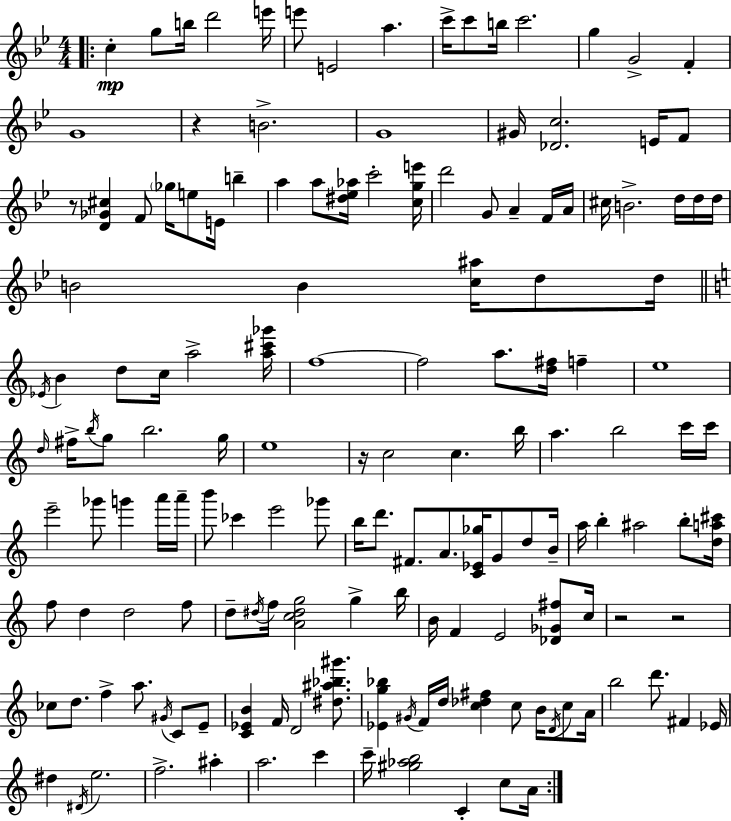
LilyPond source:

{
  \clef treble
  \numericTimeSignature
  \time 4/4
  \key g \minor
  \repeat volta 2 { \bar ".|:" c''4-.\mp g''8 b''16 d'''2 e'''16 | e'''8 e'2 a''4. | c'''16-> c'''8 b''16 c'''2. | g''4 g'2-> f'4-. | \break g'1 | r4 b'2.-> | g'1 | gis'16 <des' c''>2. e'16 f'8 | \break r8 <d' ges' cis''>4 f'8 \parenthesize ges''16 e''8 e'16 b''4-- | a''4 a''8 <dis'' ees'' aes''>16 c'''2-. <c'' g'' e'''>16 | d'''2 g'8 a'4-- f'16 a'16 | cis''16 b'2.-> d''16 d''16 d''16 | \break b'2 b'4 <c'' ais''>16 d''8 d''16 | \bar "||" \break \key c \major \acciaccatura { ees'16 } b'4 d''8 c''16 a''2-> <a'' cis''' ges'''>16 | f''1~ | f''2 a''8. <d'' fis''>16 f''4-- | e''1 | \break \grace { d''16 } fis''16-> \acciaccatura { b''16 } g''8 b''2. g''16 | e''1 | r16 c''2 c''4. b''16 | a''4. b''2 c'''16 c'''16 | \break e'''2-- ges'''8 g'''4 a'''16 a'''16-- | b'''8 ces'''4 e'''2 ges'''8 | b''16 d'''8. fis'8. a'8. <c' ees' ges''>16 g'8 d''8 b'16-- | a''16 b''4-. ais''2 b''8-. <d'' a'' cis'''>16 | \break f''8 d''4 d''2 f''8 | d''8-- \acciaccatura { dis''16 } f''16 <a' c'' dis'' g''>2 g''4-> b''16 | b'16 f'4 e'2 <des' ges' fis''>8 c''16 | r2 r2 | \break ces''8 d''8. f''4-> a''8. \acciaccatura { gis'16 } c'8 e'8-- | <c' ees' b'>4 f'16 d'2 <dis'' ais'' bes'' gis'''>8. | <ees' g'' bes''>4 \acciaccatura { gis'16 } f'16 d''16 <c'' des'' fis''>4 c''8 b'16 \acciaccatura { d'16 } c''8 a'16 | b''2 d'''8. fis'4 ees'16 | \break dis''4 \acciaccatura { dis'16 } e''2. | f''2.-> ais''4-. | a''2. c'''4 | c'''16-- <gis'' aes'' b''>2 c'4-. c''8 a'16 | \break }
}